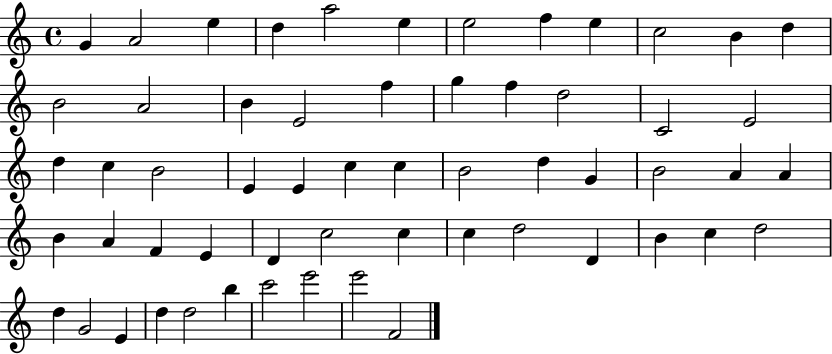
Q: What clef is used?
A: treble